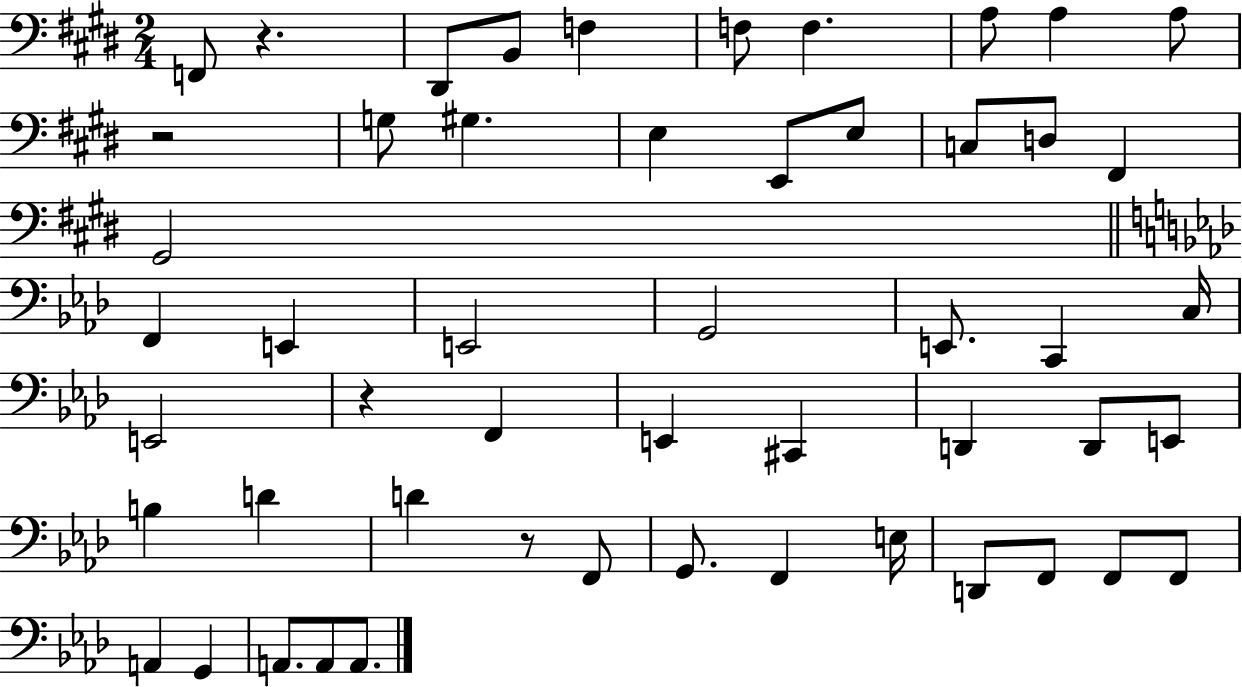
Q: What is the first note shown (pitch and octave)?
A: F2